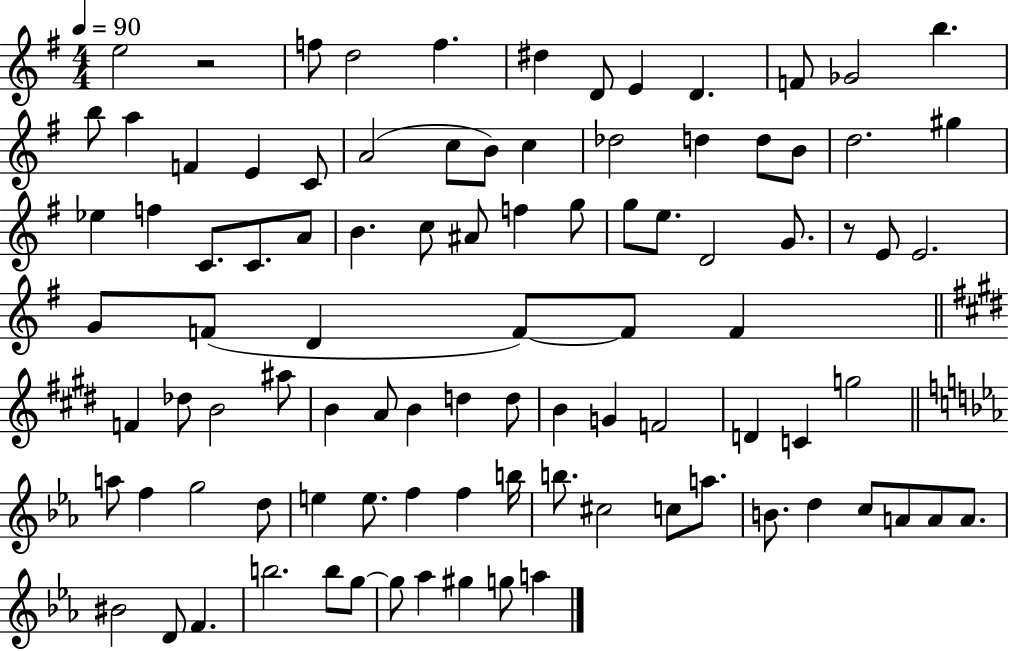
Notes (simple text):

E5/h R/h F5/e D5/h F5/q. D#5/q D4/e E4/q D4/q. F4/e Gb4/h B5/q. B5/e A5/q F4/q E4/q C4/e A4/h C5/e B4/e C5/q Db5/h D5/q D5/e B4/e D5/h. G#5/q Eb5/q F5/q C4/e. C4/e. A4/e B4/q. C5/e A#4/e F5/q G5/e G5/e E5/e. D4/h G4/e. R/e E4/e E4/h. G4/e F4/e D4/q F4/e F4/e F4/q F4/q Db5/e B4/h A#5/e B4/q A4/e B4/q D5/q D5/e B4/q G4/q F4/h D4/q C4/q G5/h A5/e F5/q G5/h D5/e E5/q E5/e. F5/q F5/q B5/s B5/e. C#5/h C5/e A5/e. B4/e. D5/q C5/e A4/e A4/e A4/e. B#4/h D4/e F4/q. B5/h. B5/e G5/e G5/e Ab5/q G#5/q G5/e A5/q